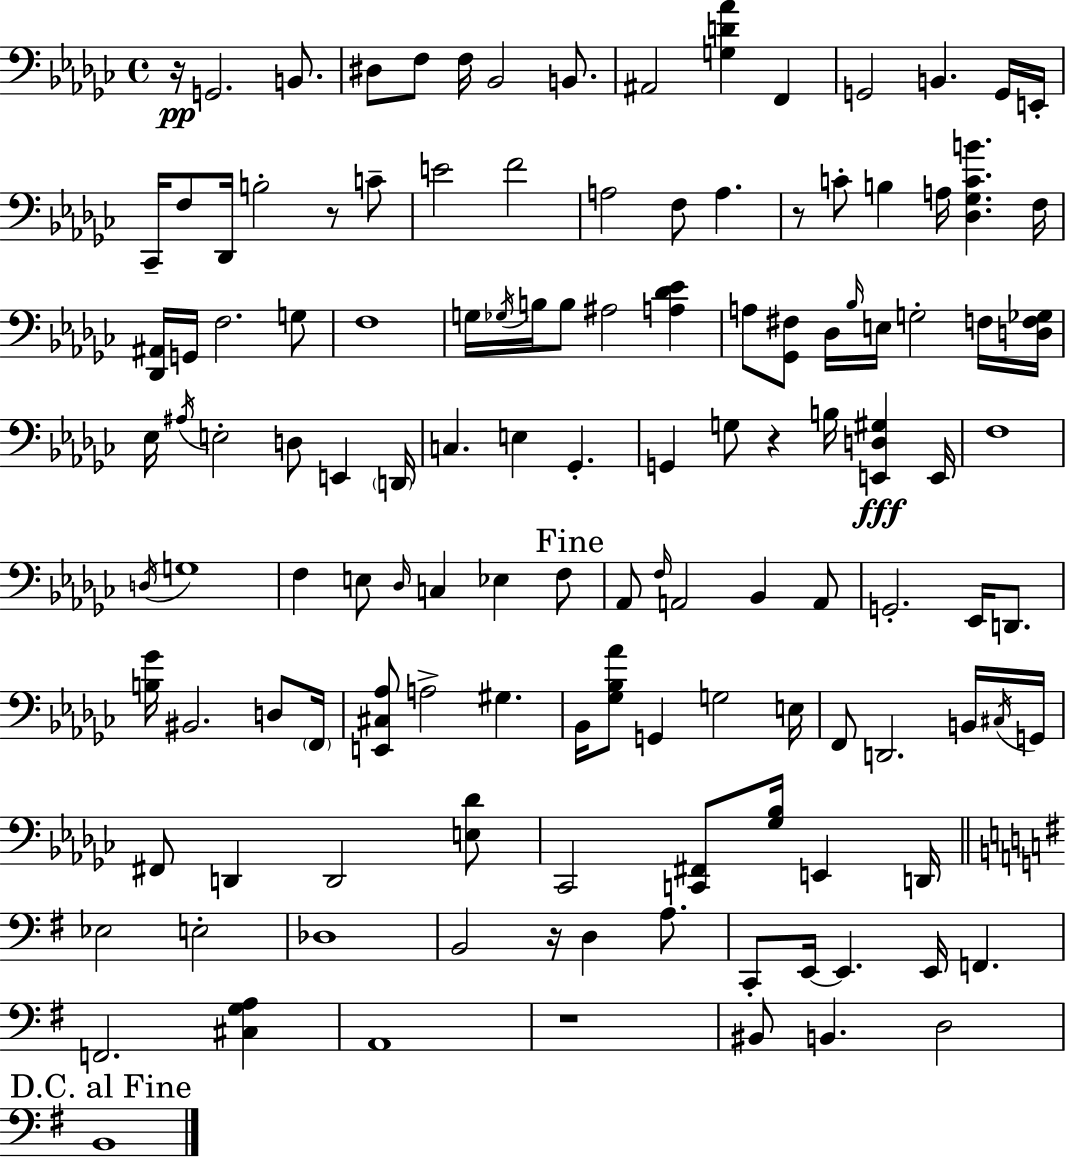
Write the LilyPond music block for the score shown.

{
  \clef bass
  \time 4/4
  \defaultTimeSignature
  \key ees \minor
  r16\pp g,2. b,8. | dis8 f8 f16 bes,2 b,8. | ais,2 <g d' aes'>4 f,4 | g,2 b,4. g,16 e,16-. | \break ces,16-- f8 des,16 b2-. r8 c'8-- | e'2 f'2 | a2 f8 a4. | r8 c'8-. b4 a16 <des ges c' b'>4. f16 | \break <des, ais,>16 g,16 f2. g8 | f1 | g16 \acciaccatura { ges16 } b16 b8 ais2 <a des' ees'>4 | a8 <ges, fis>8 des16 \grace { bes16 } e16 g2-. f16 <d f ges>16 | \break ees16 \acciaccatura { ais16 } e2-. d8 e,4 \parenthesize d,16 | c4. e4 ges,4.-. | g,4 g8 r4 b16 <e, d gis>4\fff e,16 | f1 | \break \acciaccatura { d16 } g1 | f4 e8 \grace { des16 } c4 ees4 f8 | \once \override Score.RehearsalMark.break-visibility = #begin-of-line-invisible \once \override Score.RehearsalMark.self-alignment-X = #RIGHT \mark "Fine" aes,8 \grace { f16 } a,2 bes,4 a,8 | g,2.-. ees,16 d,8. | \break <b ges'>16 bis,2. d8 \parenthesize f,16 | <e, cis aes>8 a2-> gis4. | bes,16 <ges bes aes'>8 g,4 g2 e16 | f,8 d,2. b,16 \acciaccatura { cis16 } g,16 | \break fis,8 d,4 d,2 <e des'>8 | ces,2 <c, fis,>8 <ges bes>16 e,4 d,16 | \bar "||" \break \key g \major ees2 e2-. | des1 | b,2 r16 d4 a8. | c,8-. e,16~ e,4. e,16 f,4. | \break f,2. <cis g a>4 | a,1 | r1 | bis,8 b,4. d2 | \break b,1 | \once \override Score.RehearsalMark.break-visibility = #begin-of-line-invisible \once \override Score.RehearsalMark.self-alignment-X = #RIGHT \mark "D.C. al Fine" \bar "|."
}